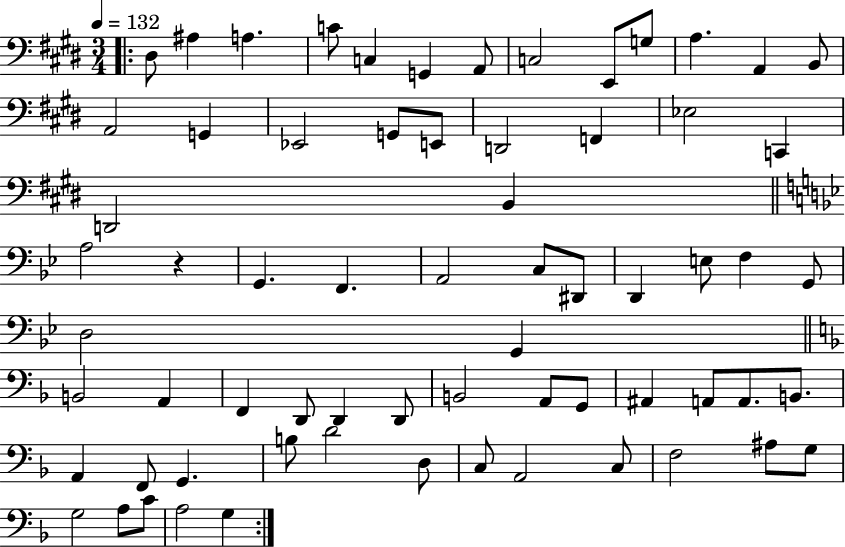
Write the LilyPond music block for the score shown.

{
  \clef bass
  \numericTimeSignature
  \time 3/4
  \key e \major
  \tempo 4 = 132
  \repeat volta 2 { \bar ".|:" dis8 ais4 a4. | c'8 c4 g,4 a,8 | c2 e,8 g8 | a4. a,4 b,8 | \break a,2 g,4 | ees,2 g,8 e,8 | d,2 f,4 | ees2 c,4 | \break d,2 b,4 | \bar "||" \break \key bes \major a2 r4 | g,4. f,4. | a,2 c8 dis,8 | d,4 e8 f4 g,8 | \break d2 g,4 | \bar "||" \break \key f \major b,2 a,4 | f,4 d,8 d,4 d,8 | b,2 a,8 g,8 | ais,4 a,8 a,8. b,8. | \break a,4 f,8 g,4. | b8 d'2 d8 | c8 a,2 c8 | f2 ais8 g8 | \break g2 a8 c'8 | a2 g4 | }
}